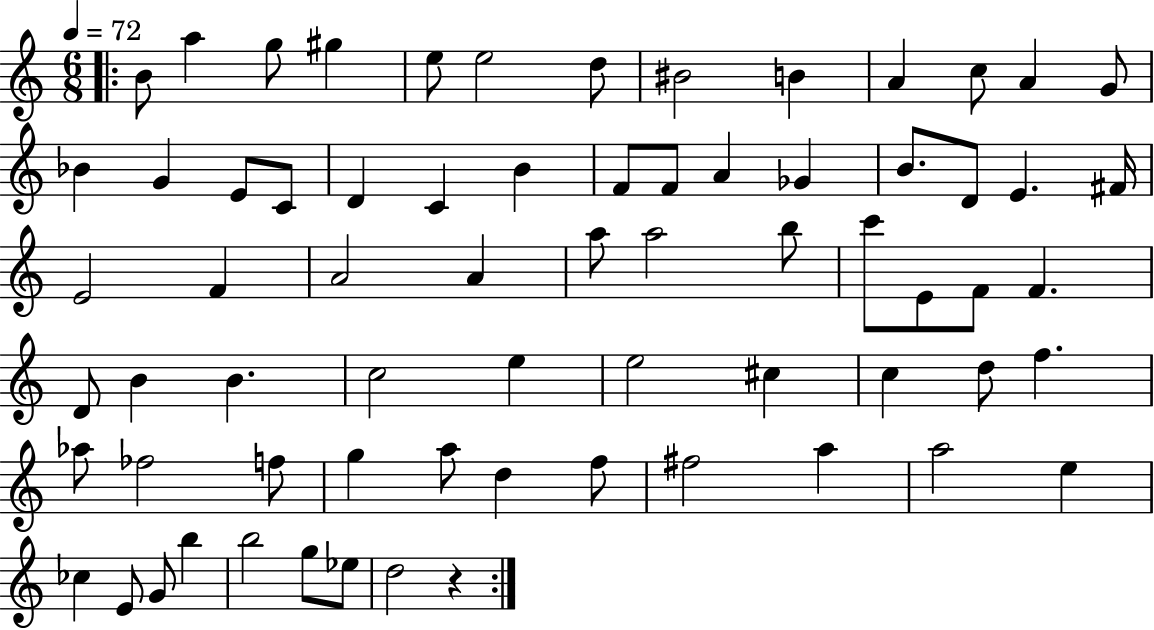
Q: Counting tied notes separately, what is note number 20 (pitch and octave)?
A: B4